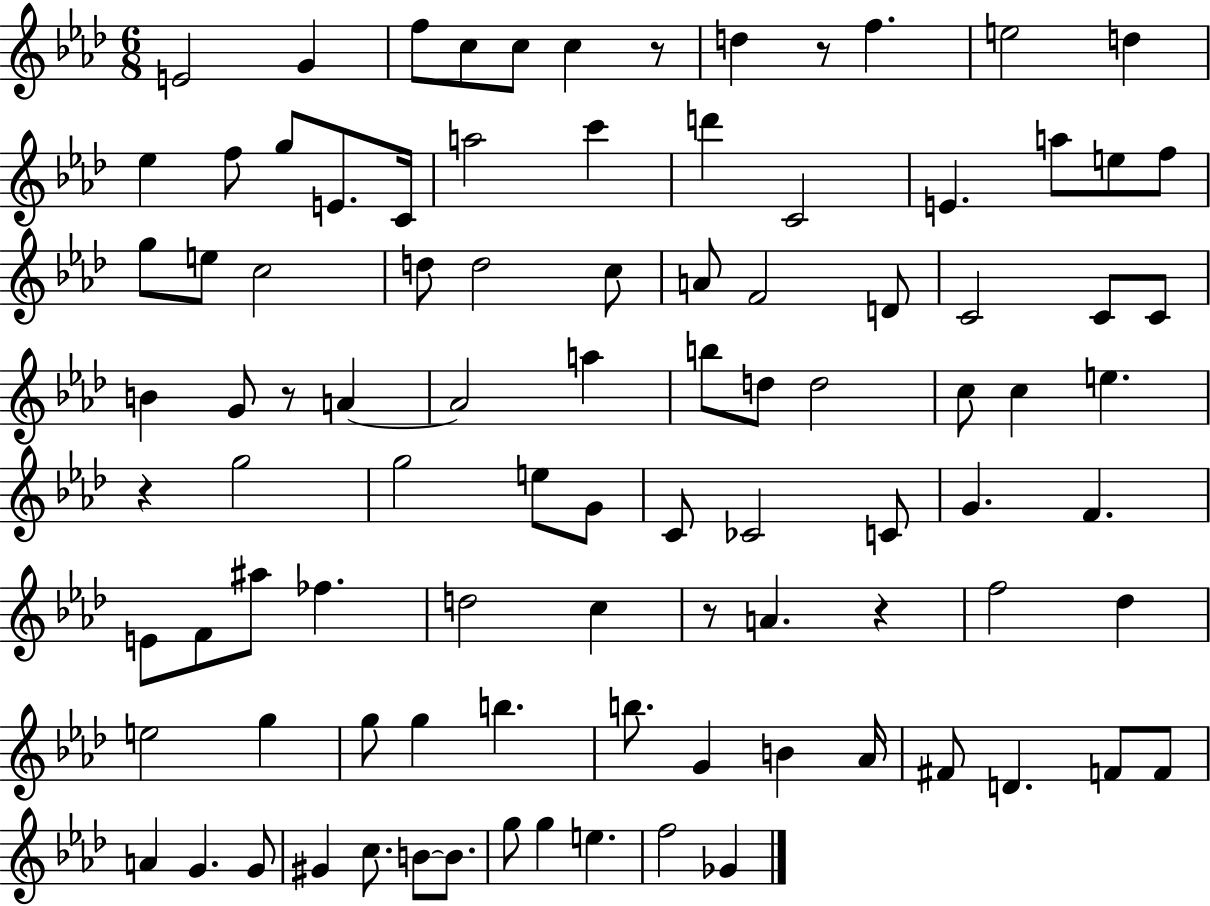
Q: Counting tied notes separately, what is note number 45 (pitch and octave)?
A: C5